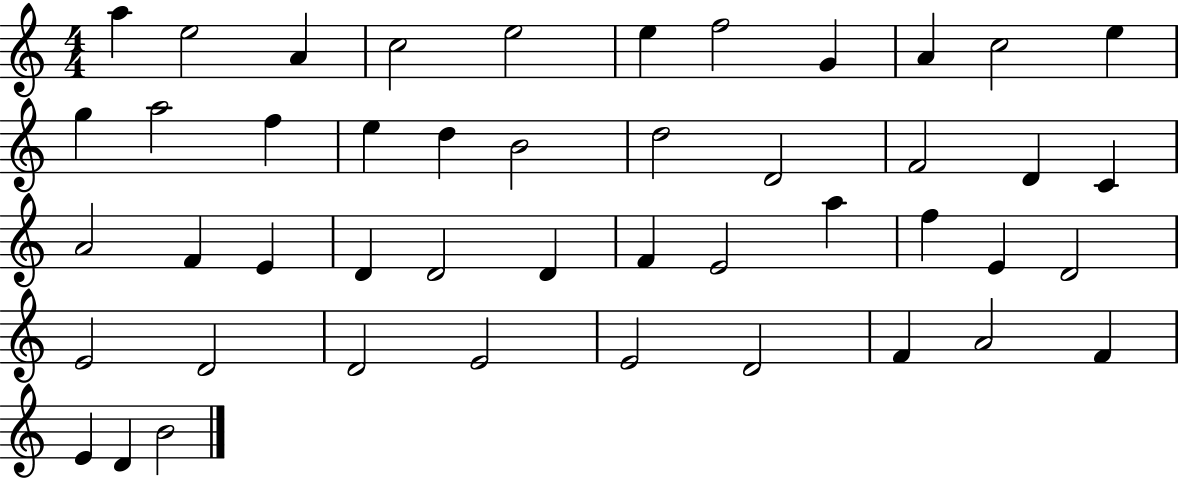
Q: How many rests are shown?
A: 0